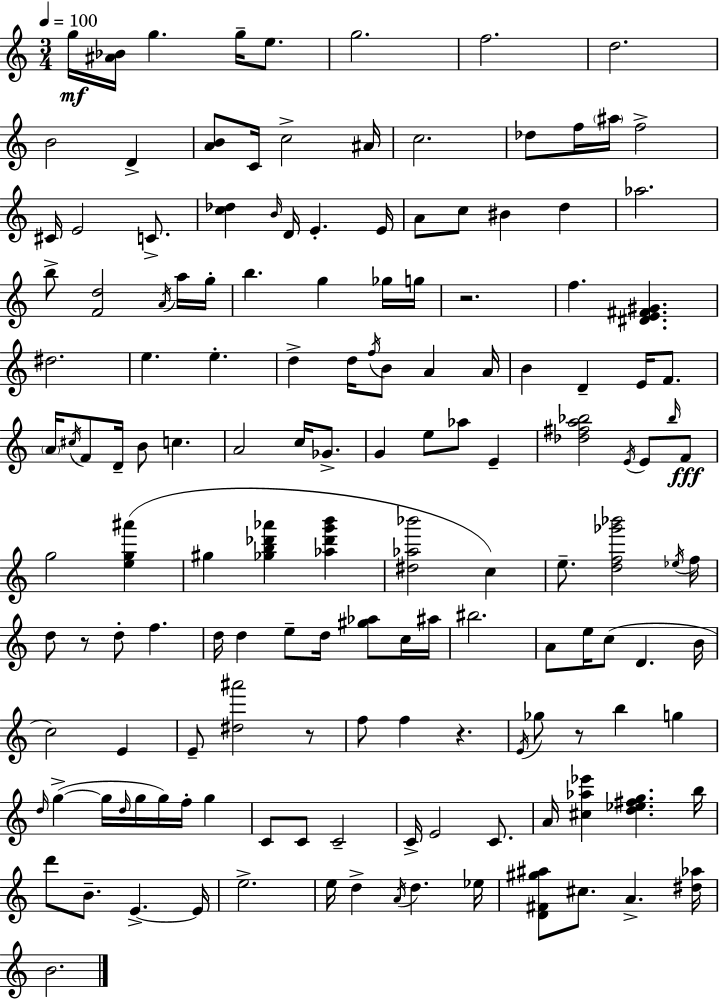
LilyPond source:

{
  \clef treble
  \numericTimeSignature
  \time 3/4
  \key a \minor
  \tempo 4 = 100
  g''16\mf <ais' bes'>16 g''4. g''16-- e''8. | g''2. | f''2. | d''2. | \break b'2 d'4-> | <a' b'>8 c'16 c''2-> ais'16 | c''2. | des''8 f''16 \parenthesize ais''16 f''2-> | \break cis'16 e'2 c'8.-> | <c'' des''>4 \grace { b'16 } d'16 e'4.-. e'16 | a'8 c''8 bis'4 d''4 | aes''2. | \break b''8-> <f' d''>2 \acciaccatura { a'16 } a''16 g''16-. | b''4. g''4 ges''16 g''16 | r2. | f''4. <dis' e' fis' gis'>4. | \break dis''2. | e''4. e''4.-. | d''4-> d''16 \acciaccatura { f''16 } b'8 a'4 a'16 | b'4 d'4-- e'16 f'8. | \break \parenthesize a'16 \acciaccatura { cis''16 } f'8 d'16-- b'8 c''4. | a'2 c''16 ges'8.-> | g'4 e''8 aes''8 e'4-- | <des'' fis'' a'' bes''>2 \acciaccatura { e'16 } e'8 \grace { bes''16 } f'8\fff | \break g''2 <e'' g'' ais'''>4( | gis''4 <ges'' b'' des''' aes'''>4 <aes'' des''' g''' b'''>4 | <dis'' aes'' bes'''>2 c''4) | e''8.-- <d'' f'' ges''' bes'''>2 \acciaccatura { ees''16 } f''16 | \break d''8 r8 d''8-. f''4. | d''16 d''4 e''8-- d''16 <gis'' aes''>8 c''16 ais''16 | bis''2. | a'8 e''16 c''8( d'4. b'16 | \break c''2) e'4 | e'8-- <dis'' ais'''>2 r8 | f''8 f''4 r4. | \acciaccatura { e'16 } ges''8 r8 b''4 g''4 | \break \grace { d''16 } g''4->~( g''16 \grace { d''16 } g''16 g''16) f''16-. g''4 | c'8 c'8 c'2-- | c'16-> e'2 c'8. | a'16 <cis'' aes'' ees'''>4 <d'' ees'' fis'' g''>4. b''16 | \break d'''8 b'8.-- e'4.->~ e'16 | e''2.-> | e''16 d''4-> \acciaccatura { a'16 } d''4. ees''16 | <d' fis' gis'' ais''>8 cis''8. a'4.-> <dis'' aes''>16 | \break b'2. | \bar "|."
}